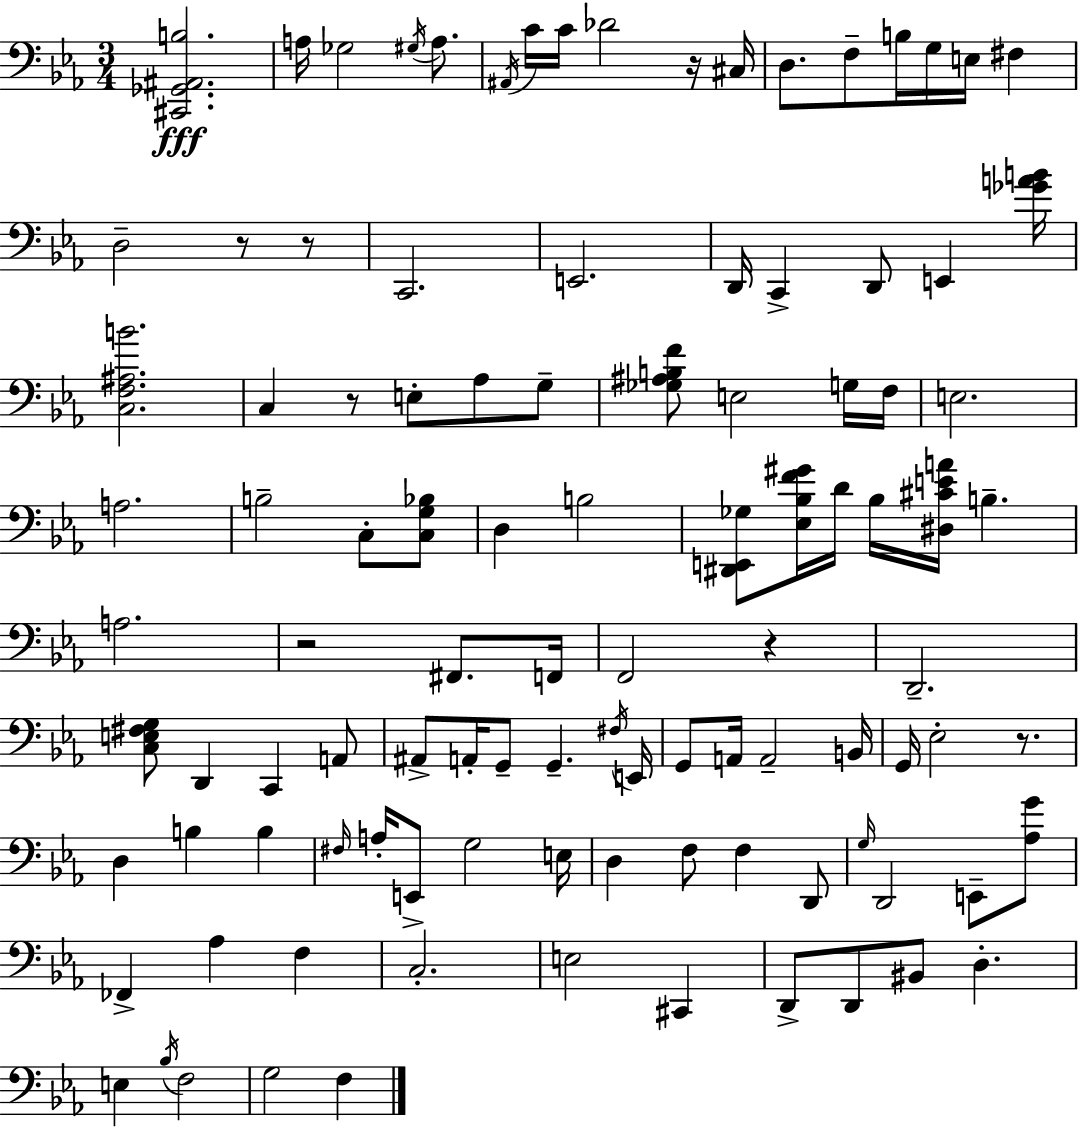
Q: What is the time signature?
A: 3/4